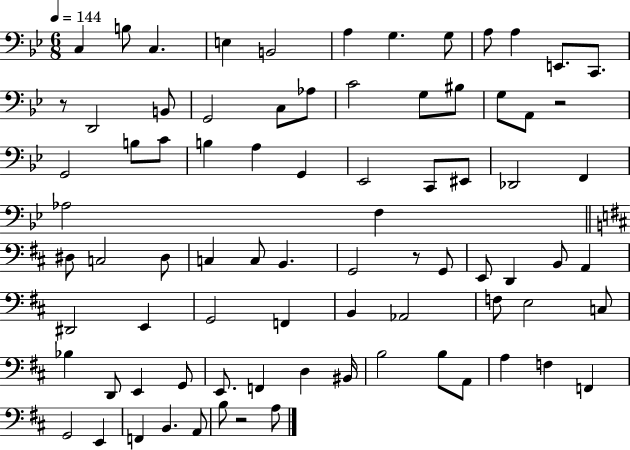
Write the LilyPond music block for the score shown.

{
  \clef bass
  \numericTimeSignature
  \time 6/8
  \key bes \major
  \tempo 4 = 144
  c4 b8 c4. | e4 b,2 | a4 g4. g8 | a8 a4 e,8. c,8. | \break r8 d,2 b,8 | g,2 c8 aes8 | c'2 g8 bis8 | g8 a,8 r2 | \break g,2 b8 c'8 | b4 a4 g,4 | ees,2 c,8 eis,8 | des,2 f,4 | \break aes2 f4 | \bar "||" \break \key d \major dis8 c2 dis8 | c4 c8 b,4. | g,2 r8 g,8 | e,8 d,4 b,8 a,4 | \break dis,2 e,4 | g,2 f,4 | b,4 aes,2 | f8 e2 c8 | \break bes4 d,8 e,4 g,8 | e,8. f,4 d4 bis,16 | b2 b8 a,8 | a4 f4 f,4 | \break g,2 e,4 | f,4 b,4. a,8 | b8 r2 a8 | \bar "|."
}